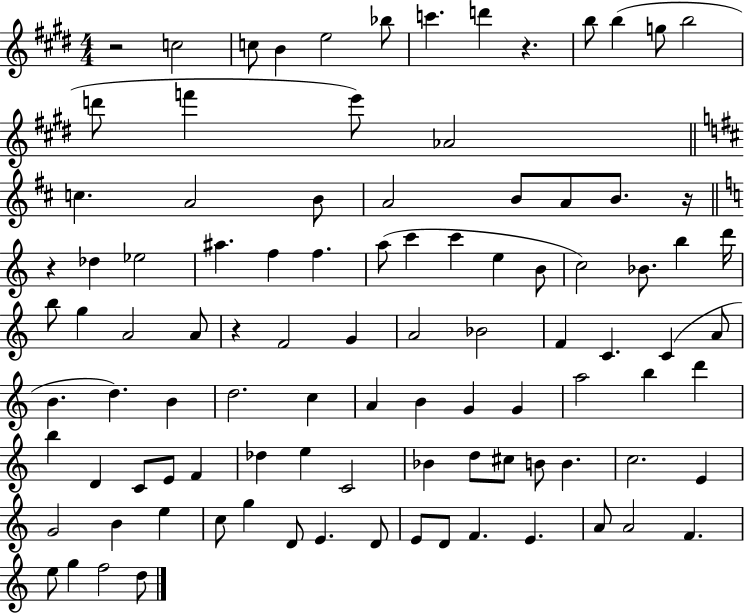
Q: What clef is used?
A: treble